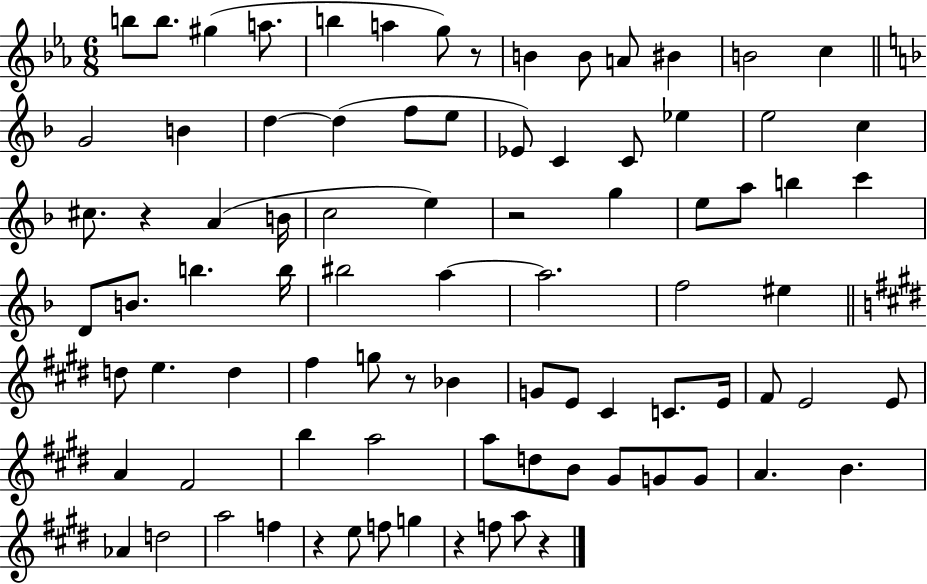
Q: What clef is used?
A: treble